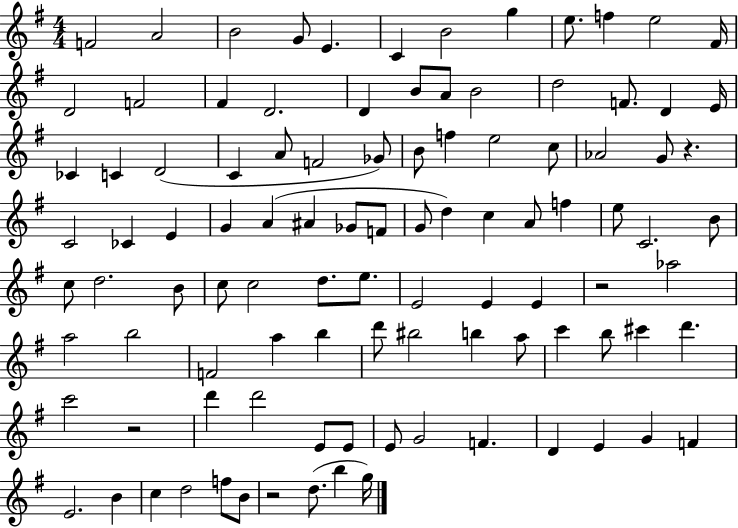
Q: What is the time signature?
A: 4/4